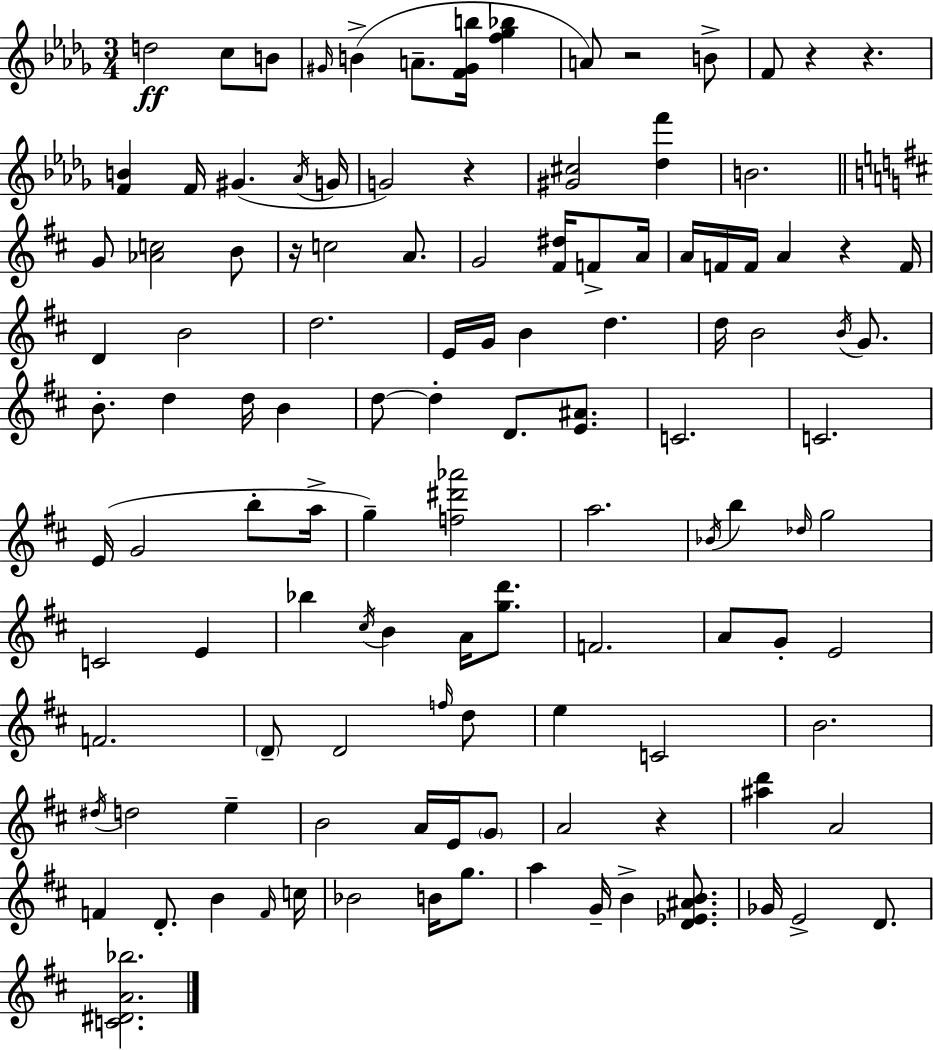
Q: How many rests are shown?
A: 7